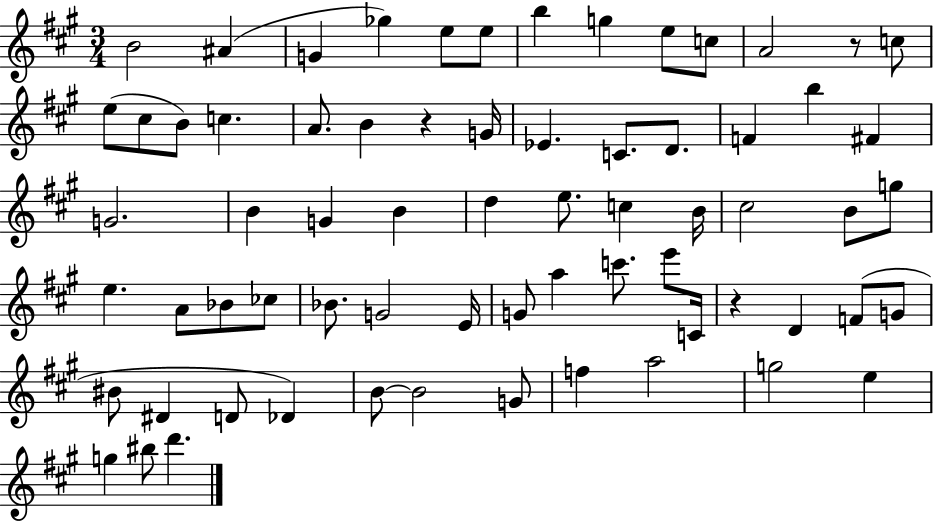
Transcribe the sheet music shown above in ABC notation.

X:1
T:
M:3/4
L:1/8
K:A
B4 (^A2 | =G2 _g2) e e | b2 =g2 e =c | A4 z =c |
(e c B) =c3 | A3/2 B2 z2 =G/2 | _E3 =C3/2 D3/2 | =F2 b2 ^F2 |
=G6 | B2 =G2 B2 | d2 e3/2 =c2 B/2 | c4 B =g |
e3 A _B _c | _B3/2 =G4 E/2 | =G a2 =c'3/2 e' =C/2 | z2 D2 (=F =G |
^B ^D2 =D _D2) | B- B4 =G | =f2 a4 | =g4 e2 |
=g2 ^b d'3 |]